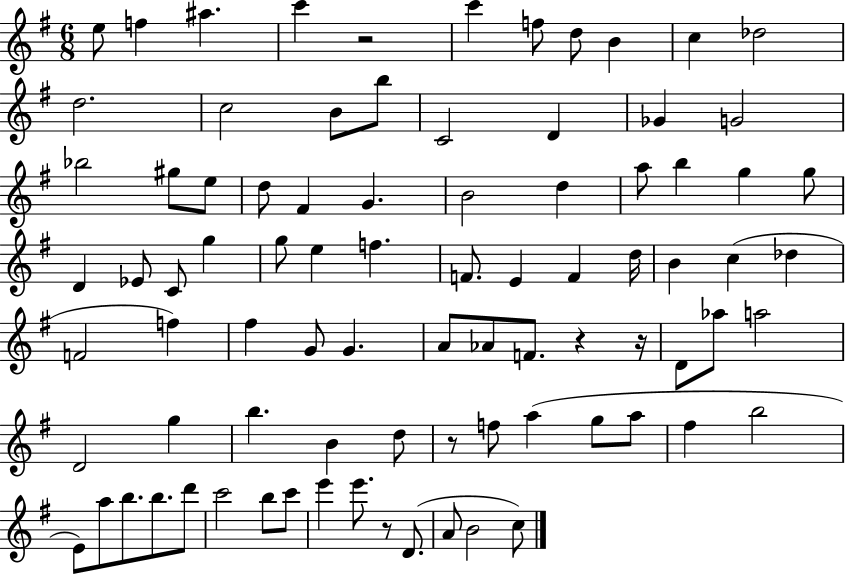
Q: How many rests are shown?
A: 5